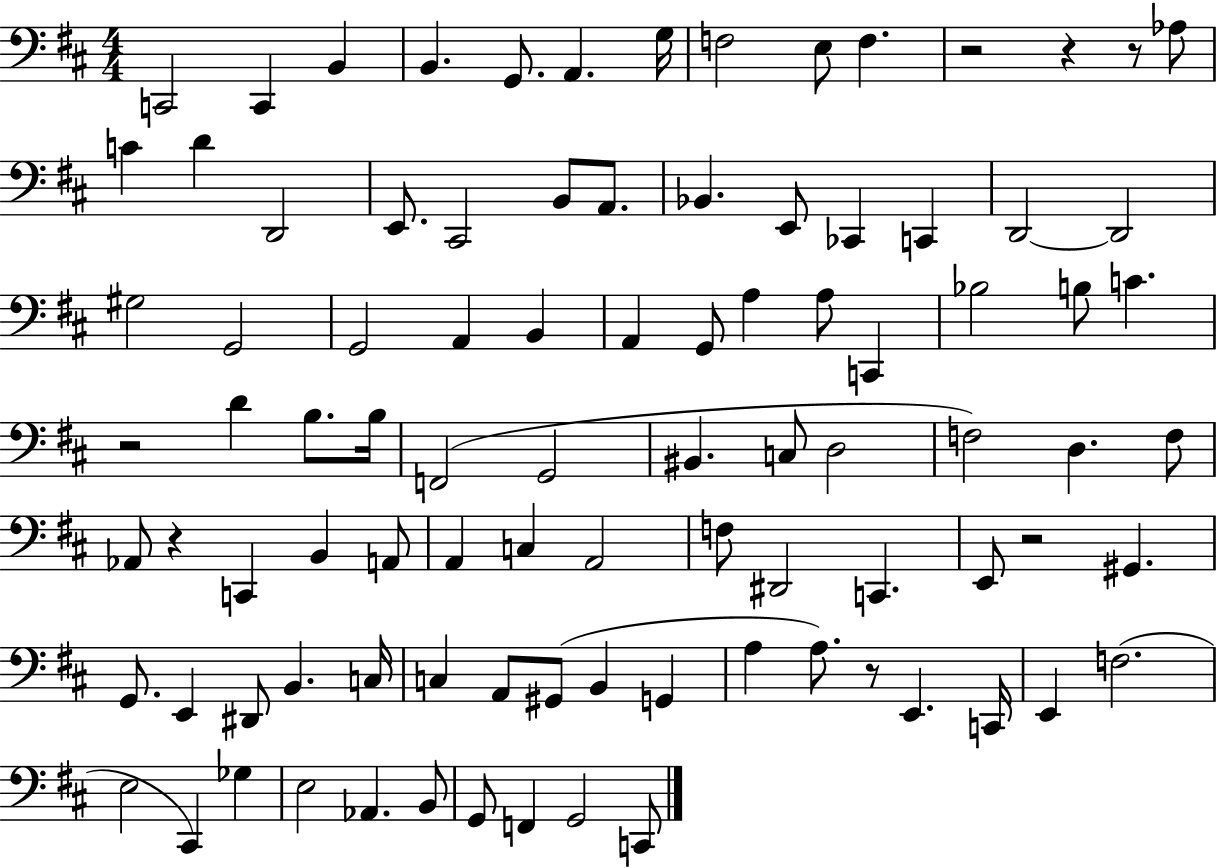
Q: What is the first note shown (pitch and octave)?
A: C2